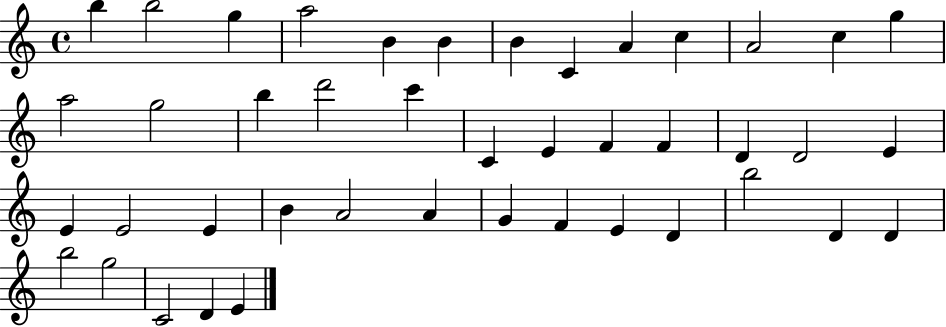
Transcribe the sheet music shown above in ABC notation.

X:1
T:
M:C
L:1/8
K:C
b2 b4 g2 | a4 B2 B2 | B2 C2 A2 c2 | A4 c2 g2 |
a4 g4 | b2 d'4 c'2 | C2 E2 F2 F2 | D2 D4 E2 |
E2 E4 E2 | B2 A4 A2 | G2 F2 E2 D2 | b4 D2 D2 |
b4 g4 | C4 D2 E2 |]